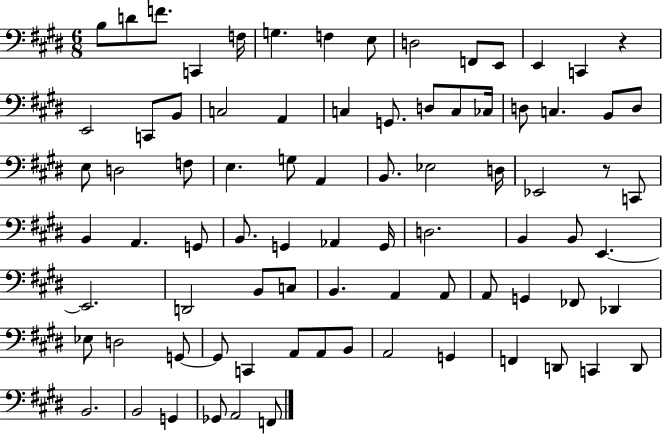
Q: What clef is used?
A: bass